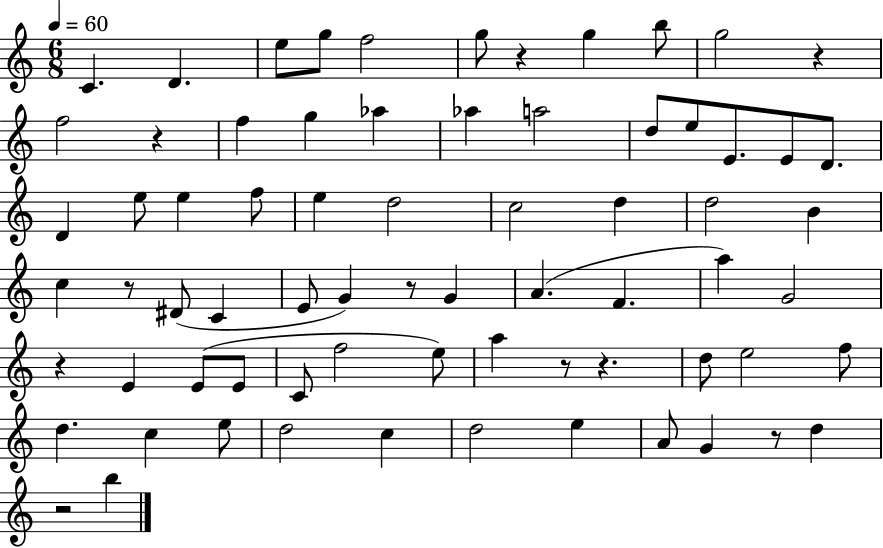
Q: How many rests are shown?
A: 10